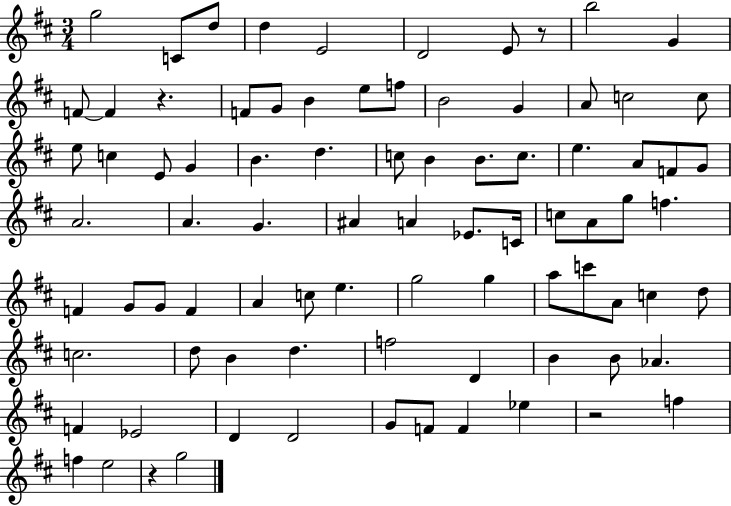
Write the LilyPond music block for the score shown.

{
  \clef treble
  \numericTimeSignature
  \time 3/4
  \key d \major
  g''2 c'8 d''8 | d''4 e'2 | d'2 e'8 r8 | b''2 g'4 | \break f'8~ f'4 r4. | f'8 g'8 b'4 e''8 f''8 | b'2 g'4 | a'8 c''2 c''8 | \break e''8 c''4 e'8 g'4 | b'4. d''4. | c''8 b'4 b'8. c''8. | e''4. a'8 f'8 g'8 | \break a'2. | a'4. g'4. | ais'4 a'4 ees'8. c'16 | c''8 a'8 g''8 f''4. | \break f'4 g'8 g'8 f'4 | a'4 c''8 e''4. | g''2 g''4 | a''8 c'''8 a'8 c''4 d''8 | \break c''2. | d''8 b'4 d''4. | f''2 d'4 | b'4 b'8 aes'4. | \break f'4 ees'2 | d'4 d'2 | g'8 f'8 f'4 ees''4 | r2 f''4 | \break f''4 e''2 | r4 g''2 | \bar "|."
}